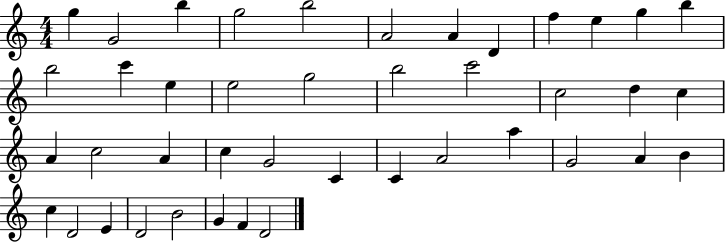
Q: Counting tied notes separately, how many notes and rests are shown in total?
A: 42